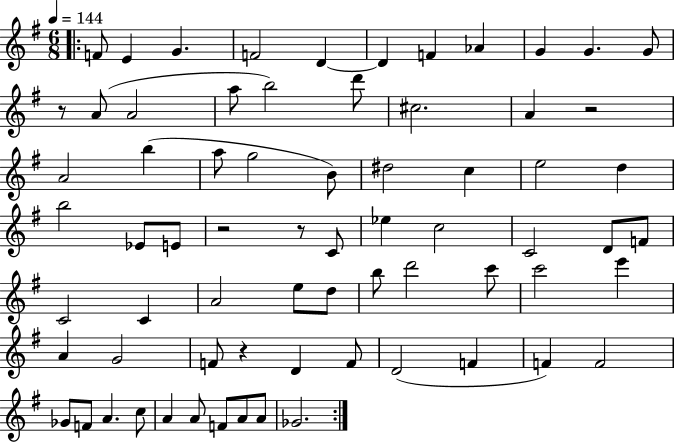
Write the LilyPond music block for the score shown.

{
  \clef treble
  \numericTimeSignature
  \time 6/8
  \key g \major
  \tempo 4 = 144
  \repeat volta 2 { \bar ".|:" f'8 e'4 g'4. | f'2 d'4~ | d'4 f'4 aes'4 | g'4 g'4. g'8 | \break r8 a'8( a'2 | a''8 b''2) d'''8 | cis''2. | a'4 r2 | \break a'2 b''4( | a''8 g''2 b'8) | dis''2 c''4 | e''2 d''4 | \break b''2 ees'8 e'8 | r2 r8 c'8 | ees''4 c''2 | c'2 d'8 f'8 | \break c'2 c'4 | a'2 e''8 d''8 | b''8 d'''2 c'''8 | c'''2 e'''4 | \break a'4 g'2 | f'8 r4 d'4 f'8 | d'2( f'4 | f'4) f'2 | \break ges'8 f'8 a'4. c''8 | a'4 a'8 f'8 a'8 a'8 | ges'2. | }
}